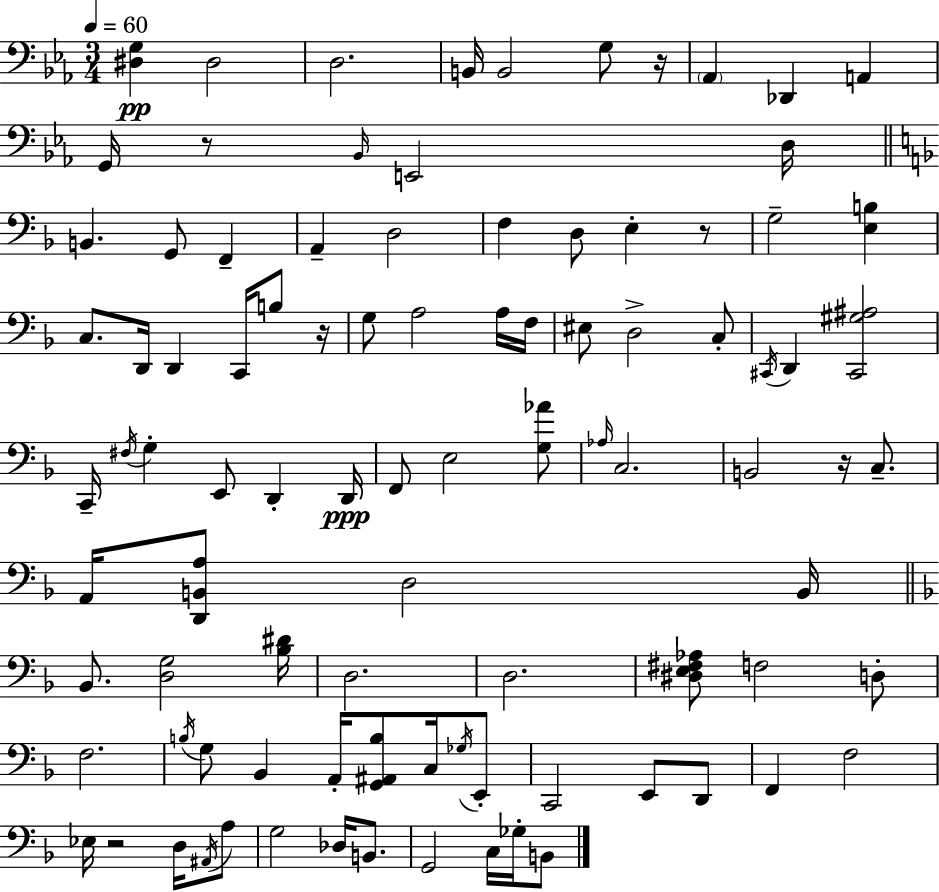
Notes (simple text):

[D#3,G3]/q D#3/h D3/h. B2/s B2/h G3/e R/s Ab2/q Db2/q A2/q G2/s R/e {Bb2/s} E2/h D3/s B2/q. G2/e F2/q A2/q D3/h F3/q D3/e E3/q R/e G3/h [E3,B3]/q C3/e. D2/s D2/q C2/s B3/e R/s G3/e A3/h A3/s F3/s E#3/e D3/h C3/e {C#2/s} D2/q [C#2,G#3,A#3]/h C2/s {F#3/s} G3/q E2/e D2/q D2/s F2/e E3/h [G3,Ab4]/e {Ab3/s} C3/h. B2/h R/s C3/e. A2/s [D2,B2,A3]/e D3/h B2/s Bb2/e. [D3,G3]/h [Bb3,D#4]/s D3/h. D3/h. [D#3,E3,F#3,Ab3]/e F3/h D3/e F3/h. {B3/s} G3/e Bb2/q A2/s [G2,A#2,B3]/e C3/s {Gb3/s} E2/e C2/h E2/e D2/e F2/q F3/h Eb3/s R/h D3/s {A#2/s} A3/e G3/h Db3/s B2/e. G2/h C3/s Gb3/s B2/e